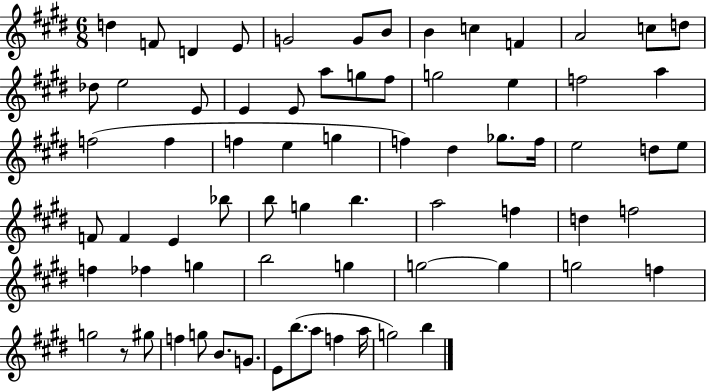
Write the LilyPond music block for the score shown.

{
  \clef treble
  \numericTimeSignature
  \time 6/8
  \key e \major
  d''4 f'8 d'4 e'8 | g'2 g'8 b'8 | b'4 c''4 f'4 | a'2 c''8 d''8 | \break des''8 e''2 e'8 | e'4 e'8 a''8 g''8 fis''8 | g''2 e''4 | f''2 a''4 | \break f''2( f''4 | f''4 e''4 g''4 | f''4) dis''4 ges''8. f''16 | e''2 d''8 e''8 | \break f'8 f'4 e'4 bes''8 | b''8 g''4 b''4. | a''2 f''4 | d''4 f''2 | \break f''4 fes''4 g''4 | b''2 g''4 | g''2~ g''4 | g''2 f''4 | \break g''2 r8 gis''8 | f''4 g''8 b'8. g'8. | e'8 b''8.( a''8 f''4 a''16 | g''2) b''4 | \break \bar "|."
}